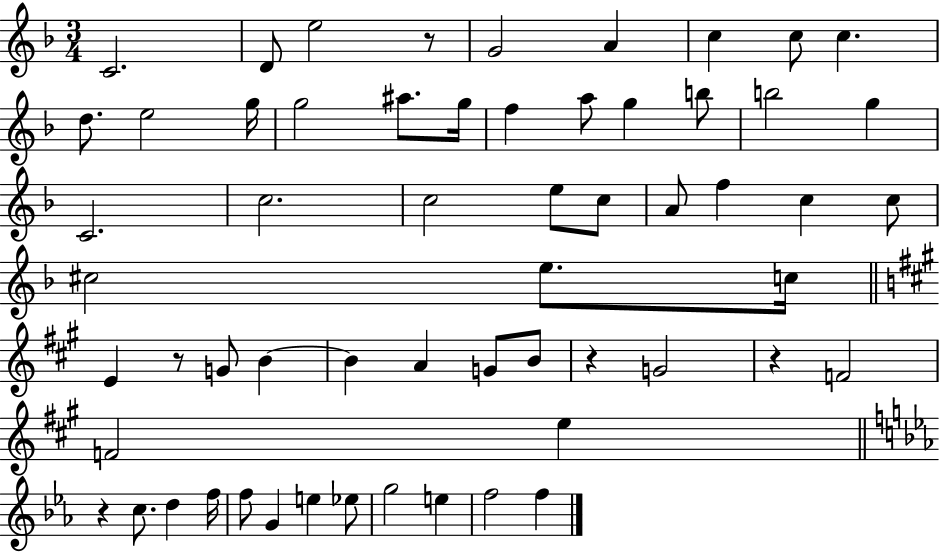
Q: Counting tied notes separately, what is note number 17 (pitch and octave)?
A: G5